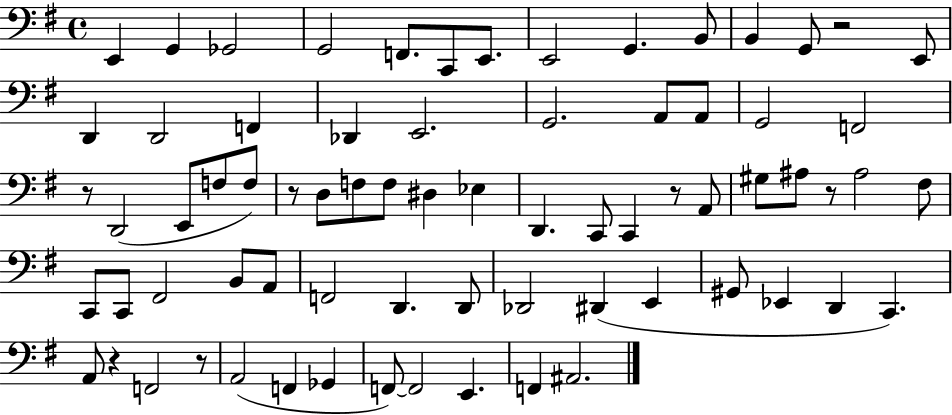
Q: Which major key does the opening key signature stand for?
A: G major